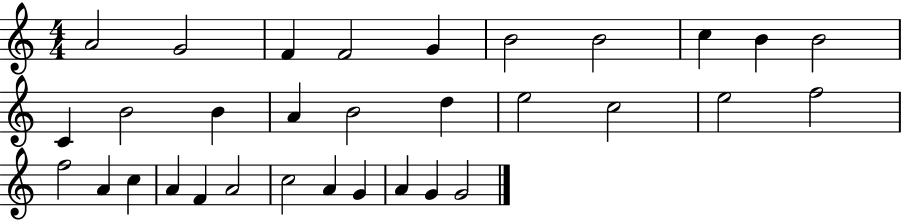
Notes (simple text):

A4/h G4/h F4/q F4/h G4/q B4/h B4/h C5/q B4/q B4/h C4/q B4/h B4/q A4/q B4/h D5/q E5/h C5/h E5/h F5/h F5/h A4/q C5/q A4/q F4/q A4/h C5/h A4/q G4/q A4/q G4/q G4/h